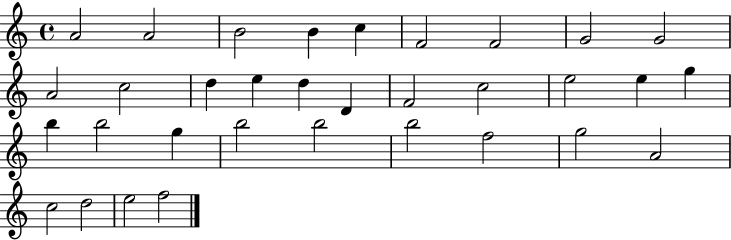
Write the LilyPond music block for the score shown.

{
  \clef treble
  \time 4/4
  \defaultTimeSignature
  \key c \major
  a'2 a'2 | b'2 b'4 c''4 | f'2 f'2 | g'2 g'2 | \break a'2 c''2 | d''4 e''4 d''4 d'4 | f'2 c''2 | e''2 e''4 g''4 | \break b''4 b''2 g''4 | b''2 b''2 | b''2 f''2 | g''2 a'2 | \break c''2 d''2 | e''2 f''2 | \bar "|."
}